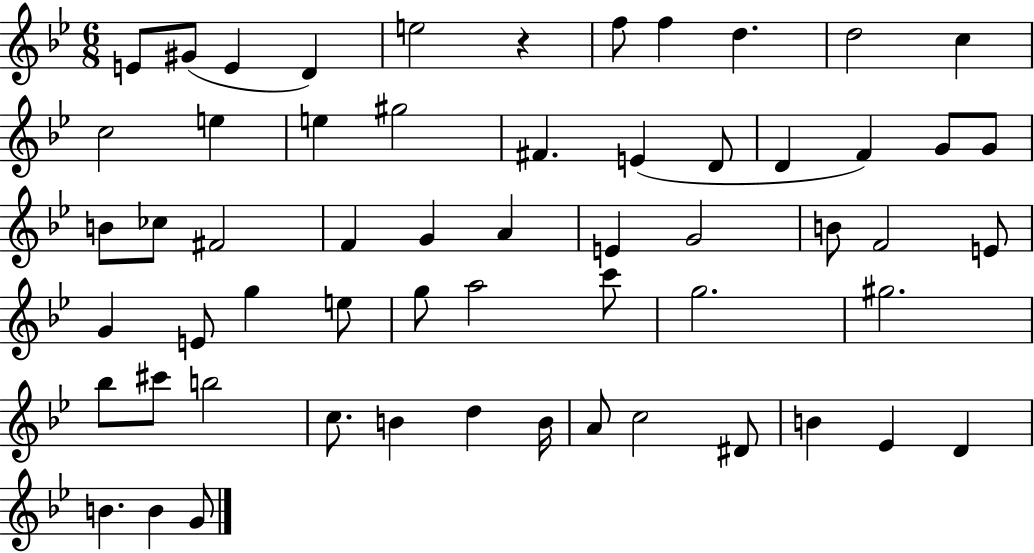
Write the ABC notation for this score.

X:1
T:
M:6/8
L:1/8
K:Bb
=E (^G =E2 D2) | =e4 z2 | f f2 d3 | d4 c2 |
c4 =e2 | =e2 ^g4 | ^F3 (=E2 D | D2 F2) G G |
=B _c ^F4 | F2 G2 A2 | =E2 G4 | =B F4 =E |
G2 =E g2 =e | g a4 c' | g6 | ^g6 |
b ^c' =b4 | c3/2 =B2 d2 =B/2 | A c4 ^D | =B2 E2 D2 |
=B3 =B2 G |]